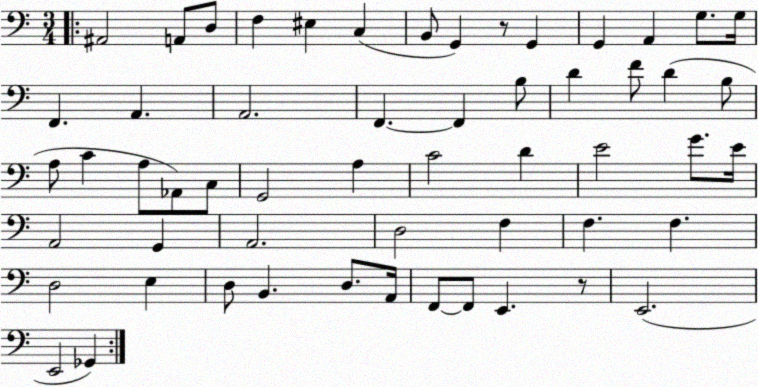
X:1
T:
M:3/4
L:1/8
K:C clef=bass
|: ^A,,4 =A,, D, | F,2 ^E,2 (C,2 | B,, G,,2) z G,,2 | G,,2 A,,2 G,3/2 G,/2 |
F,,3 A,,3 | A,,6 | F,,3- F,,2 B, | D2 F (D2 B, |
A, C2 A, _A,,) C, | G,,4 A,2 | C4 D2 | E4 G3/2 E/2 |
A,,4 G,,2 | A,,6 | D,4 F,2 | F,3 F,3 |
D,4 E,2 | D, B,,3 D,3/2 A,,/2 | F,,- F,, E,,3 z | (E,,6 |
E,,4 _G,,2) :|